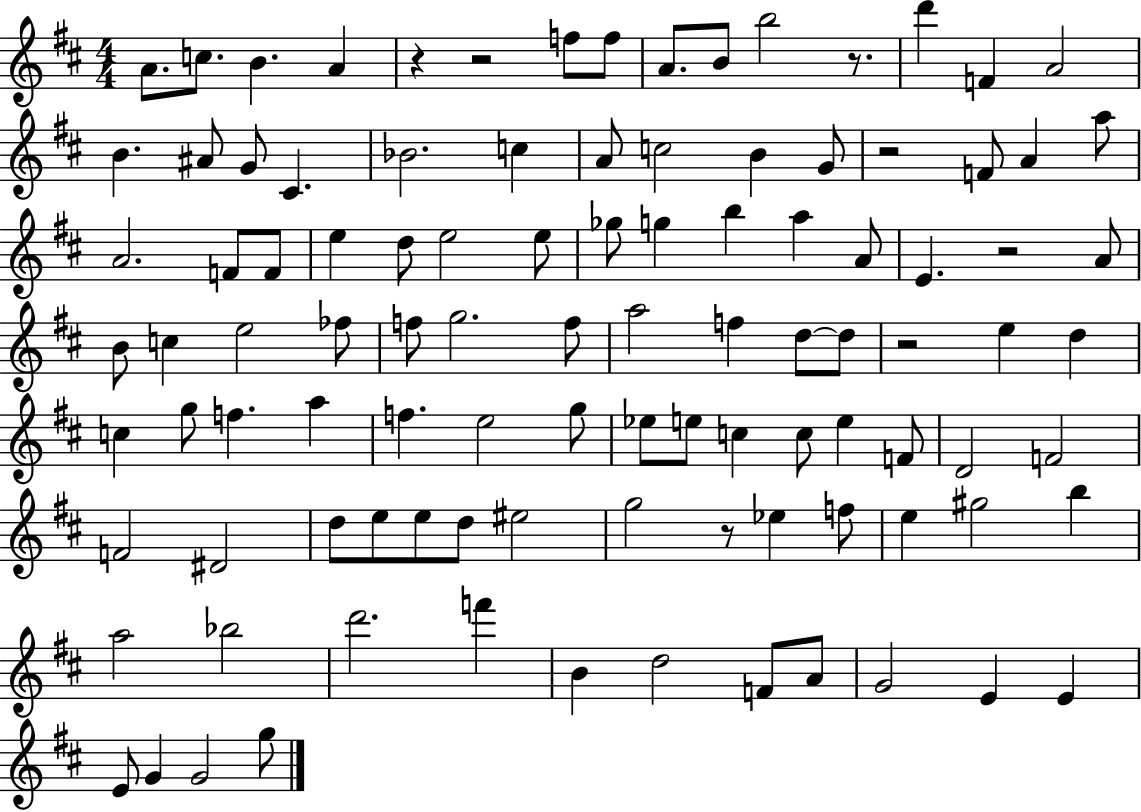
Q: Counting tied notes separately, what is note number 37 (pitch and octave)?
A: A4